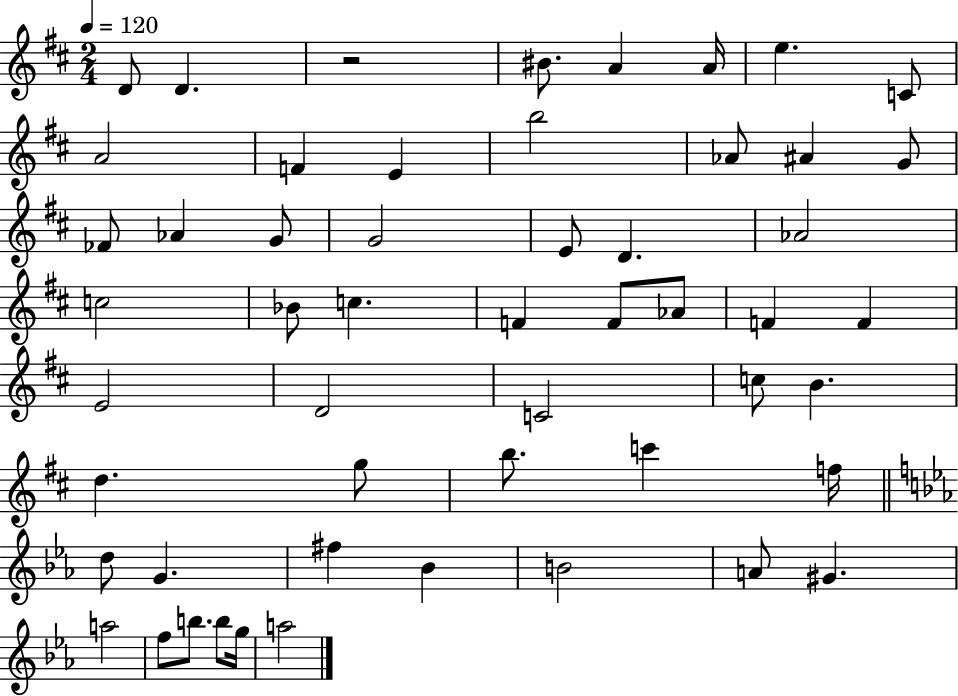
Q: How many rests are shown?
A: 1